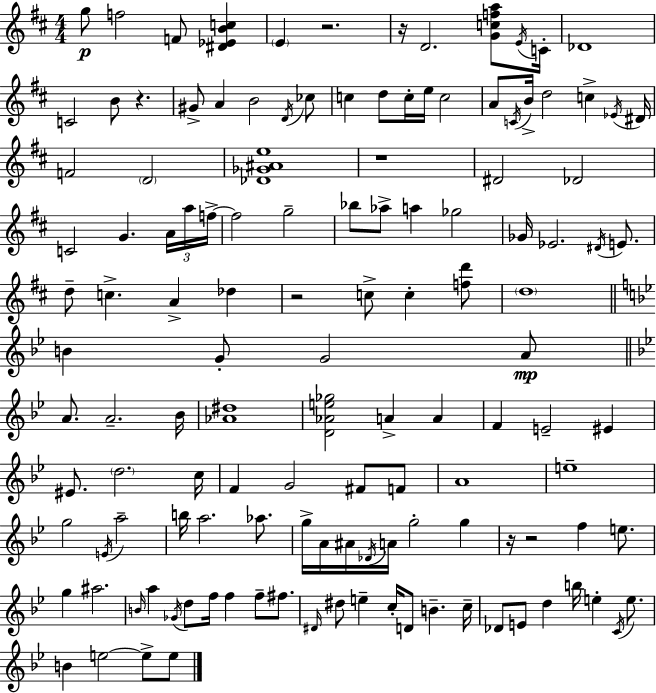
{
  \clef treble
  \numericTimeSignature
  \time 4/4
  \key d \major
  g''8\p f''2 f'8 <dis' ees' b' c''>4 | \parenthesize e'4 r2. | r16 d'2. <g' c'' f'' a''>8 \acciaccatura { e'16 } c'16-. | des'1 | \break c'2 b'8 r4. | gis'8-> a'4 b'2 \acciaccatura { d'16 } ces''8 | c''4 d''8 c''16-. e''16 c''2 | a'8 \acciaccatura { c'16 } b'16-> d''2 c''4-> \acciaccatura { ees'16 } dis'16 | \break f'2 \parenthesize d'2 | <des' ges' ais' e''>1 | r1 | dis'2 des'2 | \break c'2 g'4. \tuplet 3/2 { a'16 a''16 f''16->~ } | f''2 g''2-- | bes''8 aes''8-> a''4 ges''2 | ges'16 ees'2. \acciaccatura { dis'16 } e'8. | \break d''8-- c''4.-> a'4-> des''4 | r2 c''8-> c''4-. <f'' d'''>8 | \parenthesize d''1 | \bar "||" \break \key bes \major b'4 g'8-. g'2 a'8\mp | \bar "||" \break \key bes \major a'8. a'2.-- bes'16 | <aes' dis''>1 | <d' aes' e'' ges''>2 a'4-> a'4 | f'4 e'2-- eis'4 | \break eis'8. \parenthesize d''2. c''16 | f'4 g'2 fis'8 f'8 | a'1 | e''1-- | \break g''2 \acciaccatura { e'16 } a''2-- | b''16 a''2. aes''8. | g''16-> a'16 ais'16 \acciaccatura { des'16 } a'16 g''2-. g''4 | r16 r2 f''4 e''8. | \break g''4 ais''2. | \grace { b'16 } a''4 \acciaccatura { ges'16 } d''8 f''16 f''4 f''8-- fis''8. | \grace { dis'16 } dis''8 e''4-- c''16-. d'8 b'4.-- c''16-- | des'8 e'8 d''4 b''16 e''4-. \acciaccatura { c'16 } e''8. | \break b'4 e''2~ e''8-> e''8 | \bar "|."
}